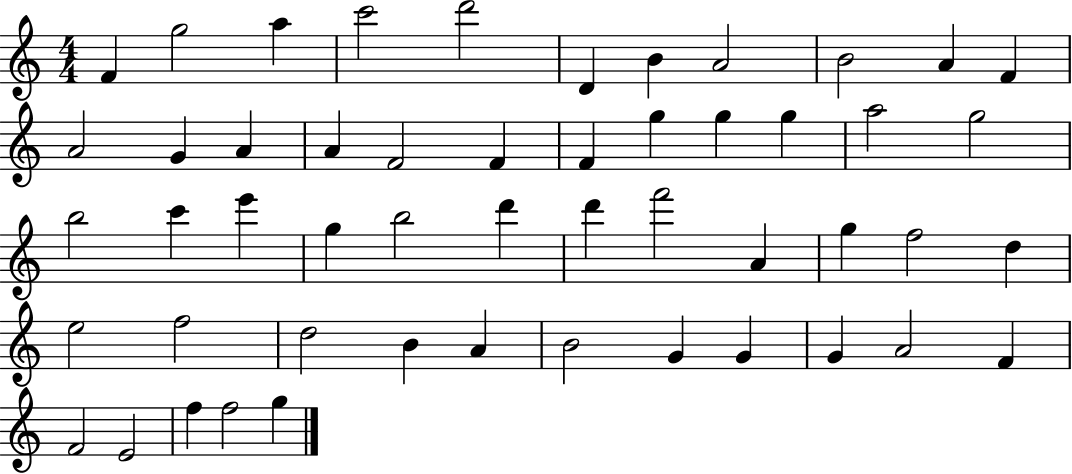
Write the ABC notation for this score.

X:1
T:
M:4/4
L:1/8
K:C
F2 g4 a2 | c'4 d'4 | D2 B2 A4 | B4 A2 F2 |
A4 G2 A2 | A2 F4 F2 | F2 g2 g2 g2 | a4 g4 |
b4 c'2 e'2 | g2 b4 d'2 | d'2 f'4 A2 | g2 f4 d2 |
e4 f4 | d4 B2 A2 | B4 G2 G2 | G2 A4 F2 |
F4 E4 | f2 f4 g2 |]